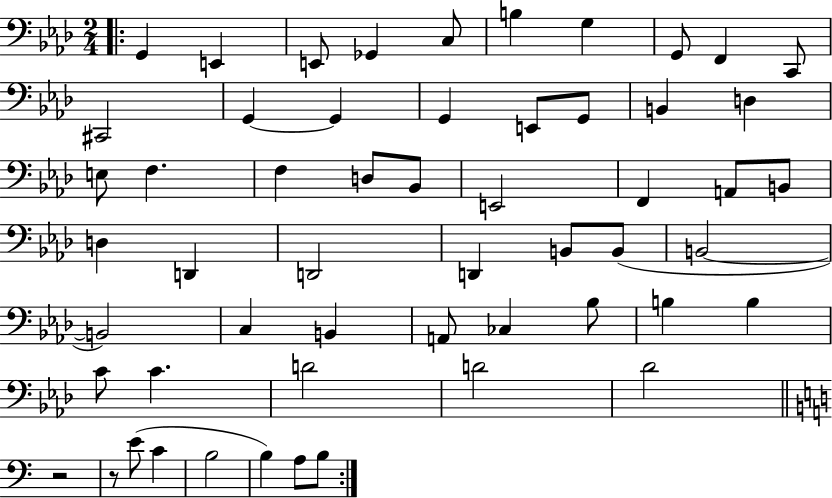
G2/q E2/q E2/e Gb2/q C3/e B3/q G3/q G2/e F2/q C2/e C#2/h G2/q G2/q G2/q E2/e G2/e B2/q D3/q E3/e F3/q. F3/q D3/e Bb2/e E2/h F2/q A2/e B2/e D3/q D2/q D2/h D2/q B2/e B2/e B2/h B2/h C3/q B2/q A2/e Cb3/q Bb3/e B3/q B3/q C4/e C4/q. D4/h D4/h Db4/h R/h R/e E4/e C4/q B3/h B3/q A3/e B3/e